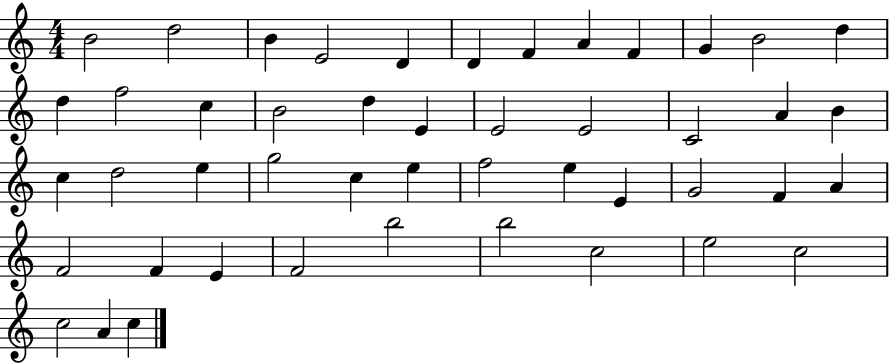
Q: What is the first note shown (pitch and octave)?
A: B4